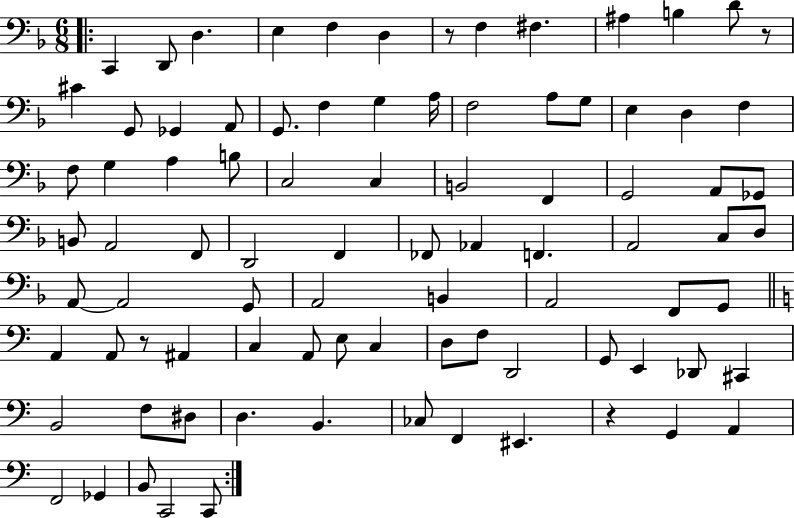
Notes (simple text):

C2/q D2/e D3/q. E3/q F3/q D3/q R/e F3/q F#3/q. A#3/q B3/q D4/e R/e C#4/q G2/e Gb2/q A2/e G2/e. F3/q G3/q A3/s F3/h A3/e G3/e E3/q D3/q F3/q F3/e G3/q A3/q B3/e C3/h C3/q B2/h F2/q G2/h A2/e Gb2/e B2/e A2/h F2/e D2/h F2/q Fb2/e Ab2/q F2/q. A2/h C3/e D3/e A2/e A2/h G2/e A2/h B2/q A2/h F2/e G2/e A2/q A2/e R/e A#2/q C3/q A2/e E3/e C3/q D3/e F3/e D2/h G2/e E2/q Db2/e C#2/q B2/h F3/e D#3/e D3/q. B2/q. Cb3/e F2/q E#2/q. R/q G2/q A2/q F2/h Gb2/q B2/e C2/h C2/e